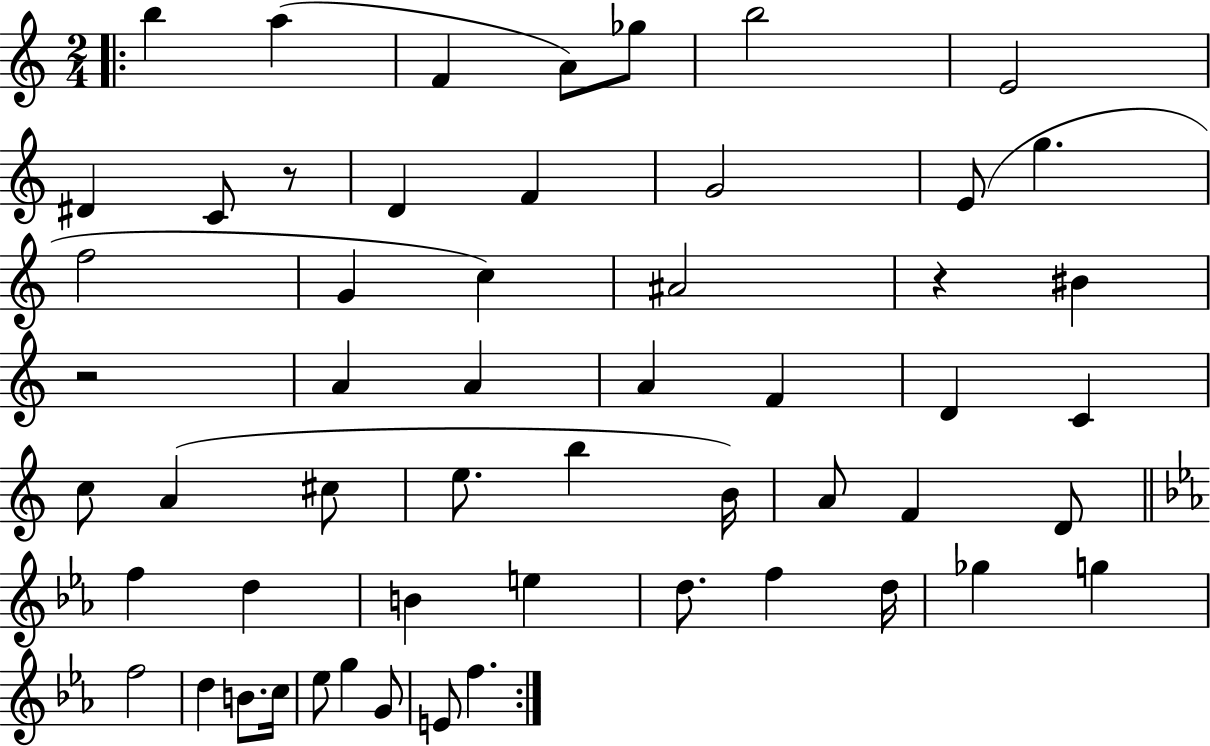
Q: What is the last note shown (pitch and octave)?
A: F5